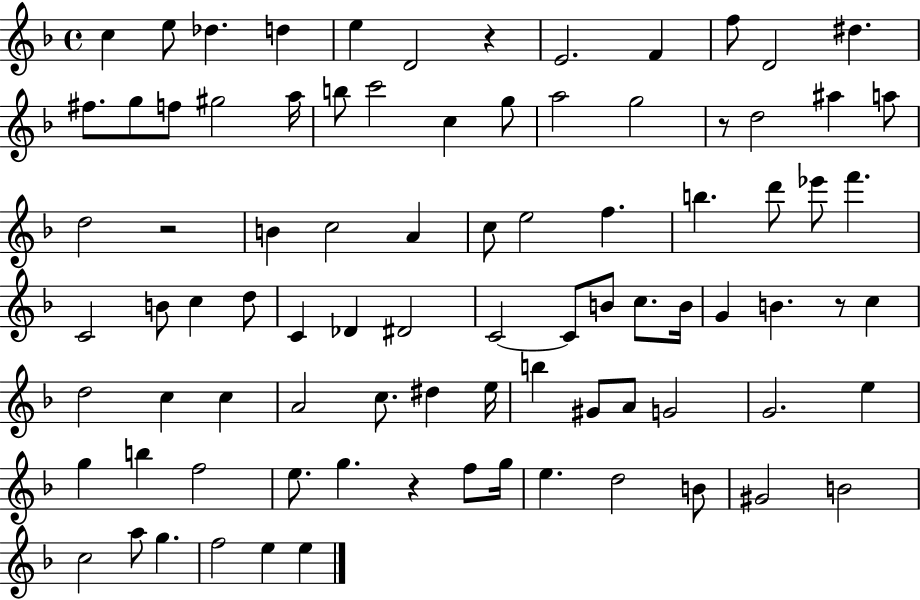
C5/q E5/e Db5/q. D5/q E5/q D4/h R/q E4/h. F4/q F5/e D4/h D#5/q. F#5/e. G5/e F5/e G#5/h A5/s B5/e C6/h C5/q G5/e A5/h G5/h R/e D5/h A#5/q A5/e D5/h R/h B4/q C5/h A4/q C5/e E5/h F5/q. B5/q. D6/e Eb6/e F6/q. C4/h B4/e C5/q D5/e C4/q Db4/q D#4/h C4/h C4/e B4/e C5/e. B4/s G4/q B4/q. R/e C5/q D5/h C5/q C5/q A4/h C5/e. D#5/q E5/s B5/q G#4/e A4/e G4/h G4/h. E5/q G5/q B5/q F5/h E5/e. G5/q. R/q F5/e G5/s E5/q. D5/h B4/e G#4/h B4/h C5/h A5/e G5/q. F5/h E5/q E5/q